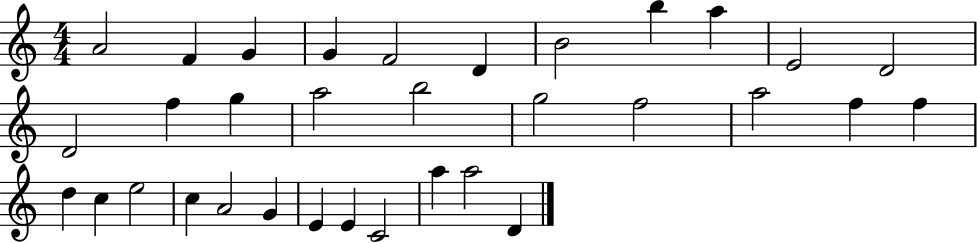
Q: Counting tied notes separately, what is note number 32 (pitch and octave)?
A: A5